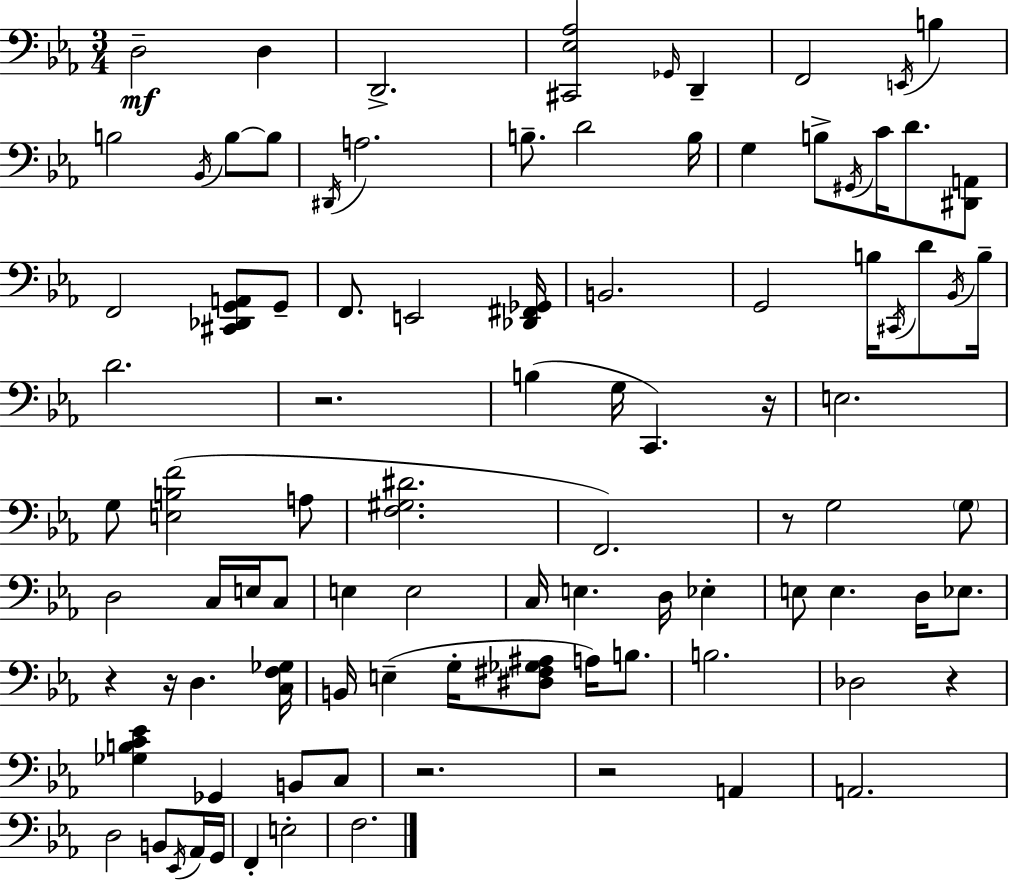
D3/h D3/q D2/h. [C#2,Eb3,Ab3]/h {Gb2/s} D2/q F2/h {E2/s} B3/q B3/h {Bb2/s} B3/e B3/e {D#2/s} A3/h. B3/e. D4/h B3/s G3/q B3/e {G#2/s} C4/s D4/e. [D#2,A2]/e F2/h [C#2,Db2,G2,A2]/e G2/e F2/e. E2/h [Db2,F#2,Gb2]/s B2/h. G2/h B3/s {C#2/s} D4/e {Bb2/s} B3/s D4/h. R/h. B3/q G3/s C2/q. R/s E3/h. G3/e [E3,B3,F4]/h A3/e [F3,G#3,D#4]/h. F2/h. R/e G3/h G3/e D3/h C3/s E3/s C3/e E3/q E3/h C3/s E3/q. D3/s Eb3/q E3/e E3/q. D3/s Eb3/e. R/q R/s D3/q. [C3,F3,Gb3]/s B2/s E3/q G3/s [D#3,F#3,Gb3,A#3]/e A3/s B3/e. B3/h. Db3/h R/q [Gb3,B3,C4,Eb4]/q Gb2/q B2/e C3/e R/h. R/h A2/q A2/h. D3/h B2/e {Eb2/s} Ab2/s G2/s F2/q E3/h F3/h.